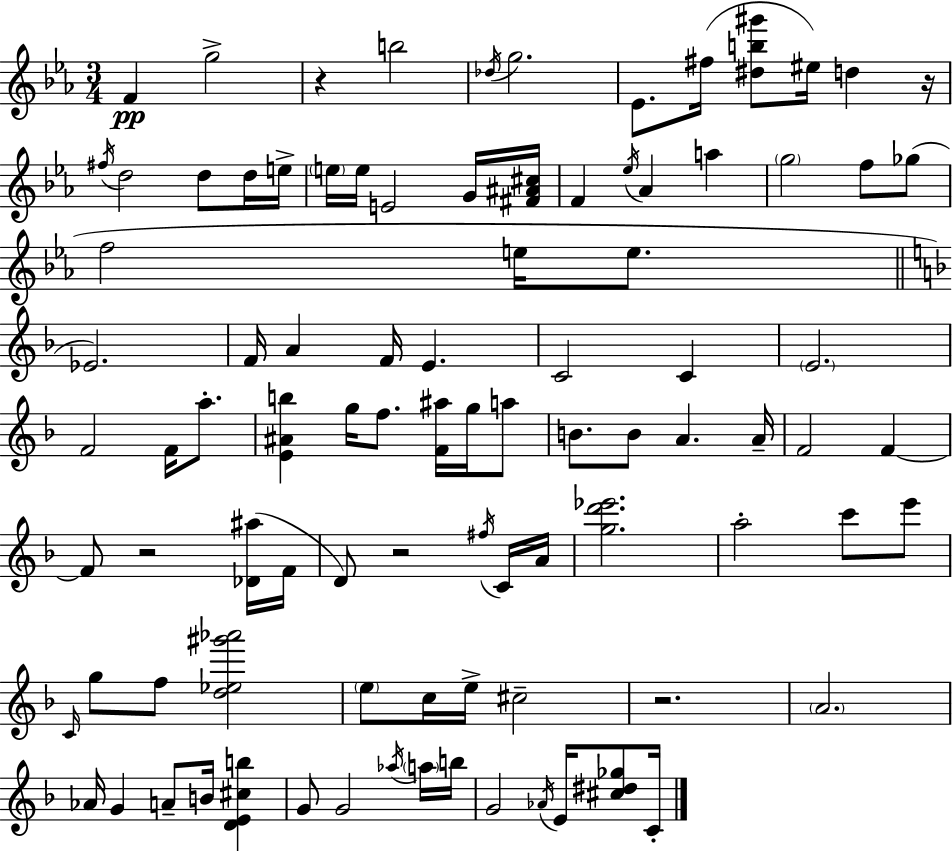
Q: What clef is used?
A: treble